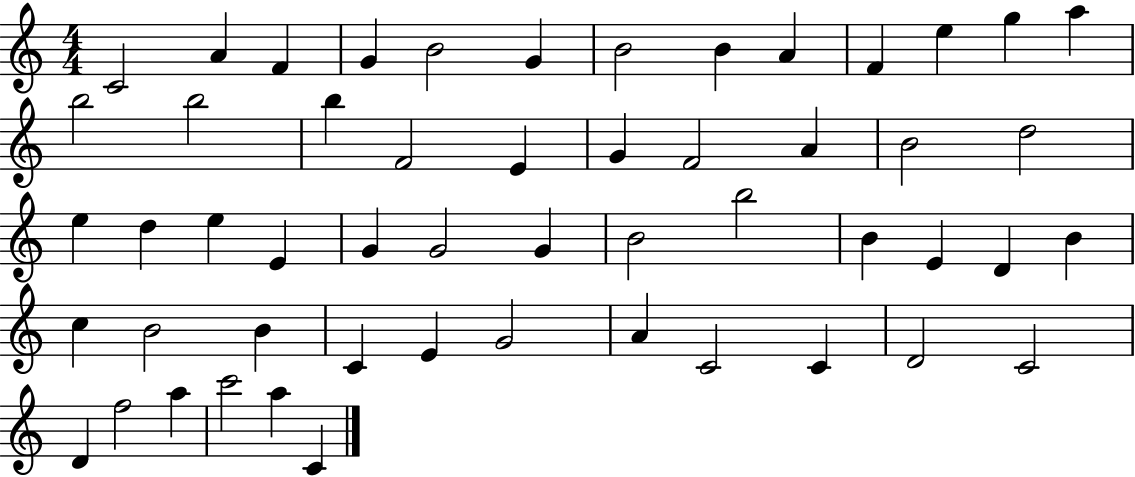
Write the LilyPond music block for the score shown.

{
  \clef treble
  \numericTimeSignature
  \time 4/4
  \key c \major
  c'2 a'4 f'4 | g'4 b'2 g'4 | b'2 b'4 a'4 | f'4 e''4 g''4 a''4 | \break b''2 b''2 | b''4 f'2 e'4 | g'4 f'2 a'4 | b'2 d''2 | \break e''4 d''4 e''4 e'4 | g'4 g'2 g'4 | b'2 b''2 | b'4 e'4 d'4 b'4 | \break c''4 b'2 b'4 | c'4 e'4 g'2 | a'4 c'2 c'4 | d'2 c'2 | \break d'4 f''2 a''4 | c'''2 a''4 c'4 | \bar "|."
}